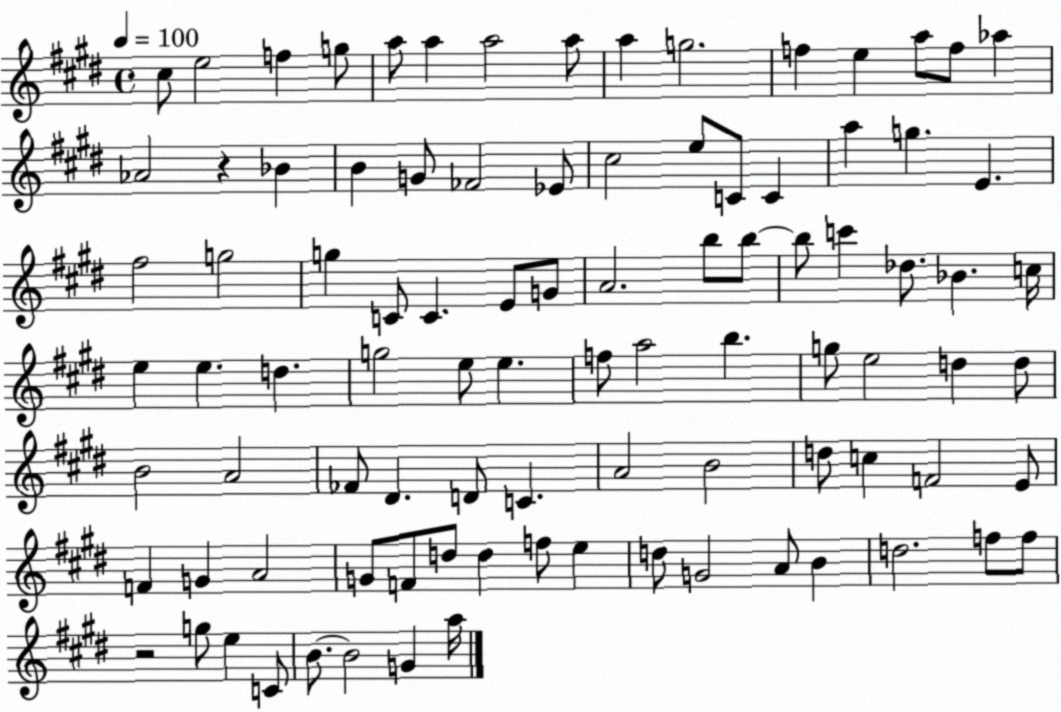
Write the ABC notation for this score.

X:1
T:
M:C
L:1/8
Q:1/4=100
K:E
c e4 =f2 =g | a a2 a4 a | a2 =g6 | =f2 e2 a =f _a2 |
_A4 z2 _B2 | B2 =G _F4 _E | c4 e =C =C2 | a2 =g3 E3 |
f4 =g4 | =g2 =C =C3 E =G | A6 b b- | b =c'2 _d3/2 _B3 =c/2 |
e2 e3 =d3 | =g4 e e3 | =f a4 b3 | =g e4 =d2 =d |
B4 A4 | _F D3 =D =C3 | A4 B4 | =d =c2 =F4 E |
=F2 =G2 A4 | =G =F =d =d2 =f e2 | =d =G4 A B2 | =d6 =f =f |
z4 =g e2 =C | B3/2- B4 =G2 a/2 |]